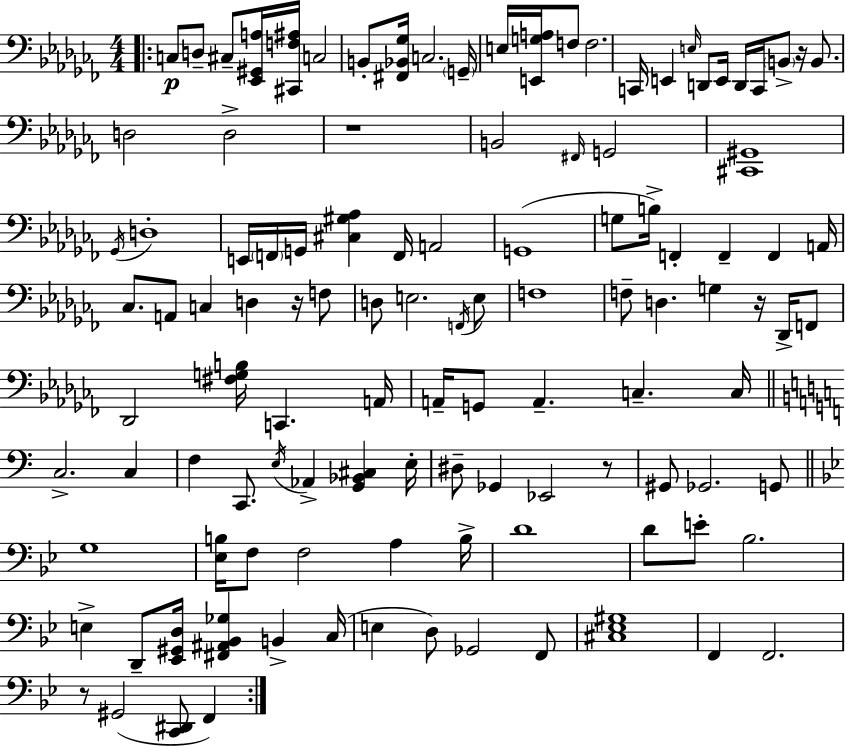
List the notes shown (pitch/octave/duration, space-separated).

C3/e D3/e C#3/e [Eb2,G#2,A3]/s [C#2,F3,A#3]/s C3/h B2/e [F#2,Bb2,Gb3]/s C3/h. G2/s E3/s [E2,G3,A3]/s F3/e F3/h. C2/s E2/q {E3/s} D2/e E2/s D2/s C2/s B2/e R/s B2/e. D3/h D3/h R/w B2/h {F#2/s} G2/h [C#2,G#2]/w {Gb2/s} D3/w E2/s F2/s G2/s [C#3,G#3,Ab3]/q F2/s A2/h G2/w G3/e B3/s F2/q F2/q F2/q A2/s Cb3/e. A2/e C3/q D3/q R/s F3/e D3/e E3/h. {F2/s} E3/e F3/w F3/e D3/q. G3/q R/s Db2/s F2/e Db2/h [F#3,G3,B3]/s C2/q. A2/s A2/s G2/e A2/q. C3/q. C3/s C3/h. C3/q F3/q C2/e. {E3/s} Ab2/q [G2,Bb2,C#3]/q E3/s D#3/e Gb2/q Eb2/h R/e G#2/e Gb2/h. G2/e G3/w [Eb3,B3]/s F3/e F3/h A3/q B3/s D4/w D4/e E4/e Bb3/h. E3/q D2/e [Eb2,G#2,D3]/s [F#2,A#2,Bb2,Gb3]/q B2/q C3/s E3/q D3/e Gb2/h F2/e [C#3,Eb3,G#3]/w F2/q F2/h. R/e G#2/h [C2,D#2]/e F2/q